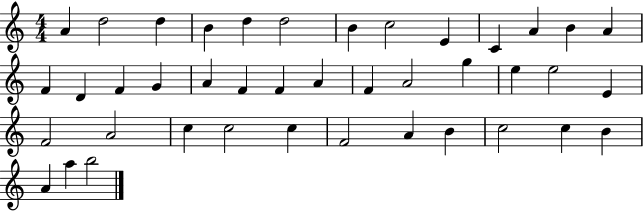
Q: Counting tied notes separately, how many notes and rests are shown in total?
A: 41